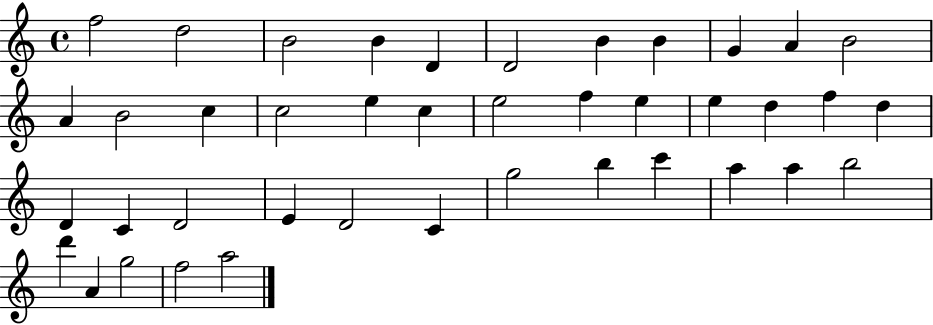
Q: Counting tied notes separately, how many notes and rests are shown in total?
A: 41